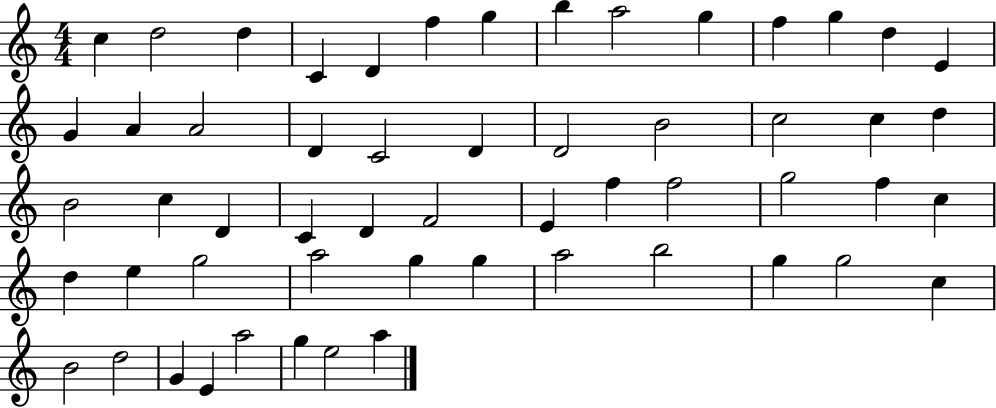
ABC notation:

X:1
T:
M:4/4
L:1/8
K:C
c2 d4 d2 | C2 D2 f2 g2 | b2 a4 g2 | f2 g2 d2 E2 |
G2 A2 A4 | D2 C4 D2 | D4 B4 | c4 c2 d2 |
B4 c2 D2 | C2 D2 F4 | E2 f2 f4 | g4 f2 c2 |
d2 e2 g4 | a4 g2 g2 | a4 b4 | g2 g4 c2 |
B4 d4 | G2 E2 a4 | g2 e4 a2 |]